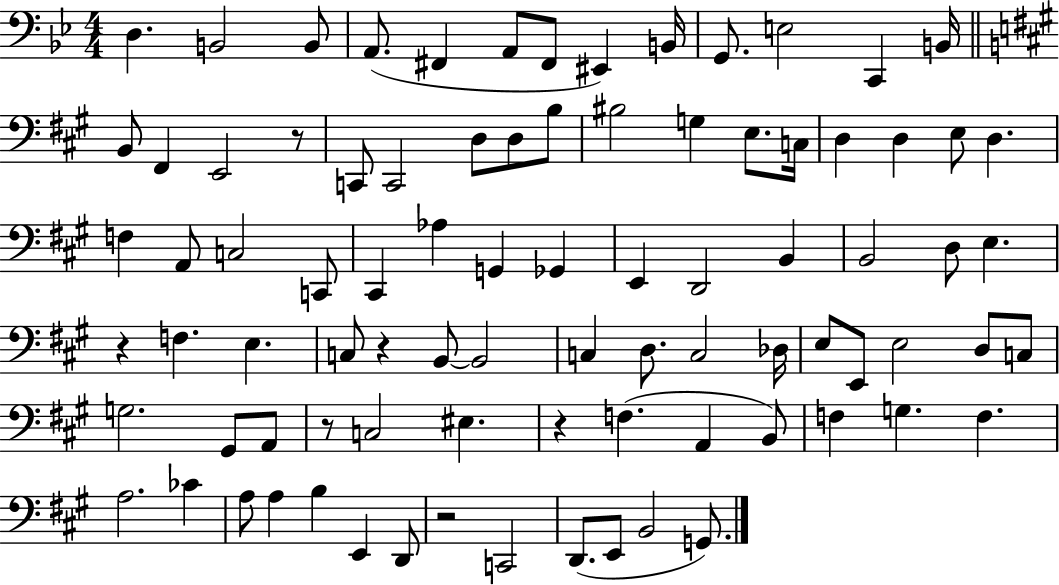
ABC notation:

X:1
T:
M:4/4
L:1/8
K:Bb clef=bass
D,3 =B,,4 =B,, | (A,,3/2 ^F,,2 A,, ^F,, ^E,,2) =B,,/2 | G,,3/2 =E,4 C,,2 =B,,/2 ||
K:A clef=bass
B,, F,,2 E,,4 z | =C,, =C,,4 D, D, B, | ^B,4 =G,2 E,3/2 =C,/2 | D,2 D,2 E, D,3 |
=F,2 A,, =C,4 =C,, | C,,2 _A,2 =G,,2 _G,,2 | E,,2 D,,4 B,,2 | B,,4 D, E,3 |
z2 =F,3 E,3 | =C, z2 B,,- B,,4 | =C,2 D,3/2 =C,4 _D,/2 | E, E,, E,4 D, =C, |
=G,6 ^G,, A,, | z =C,4 ^E,3 | z2 (=F,3 A,,2 B,,) | =F,2 =G,3 =F,3 |
A,6 _C2 | A, A,2 B,2 E,,2 D,, | z4 =C,,4 | (D,,3/2 E,, B,,4 =G,,3/2) |]